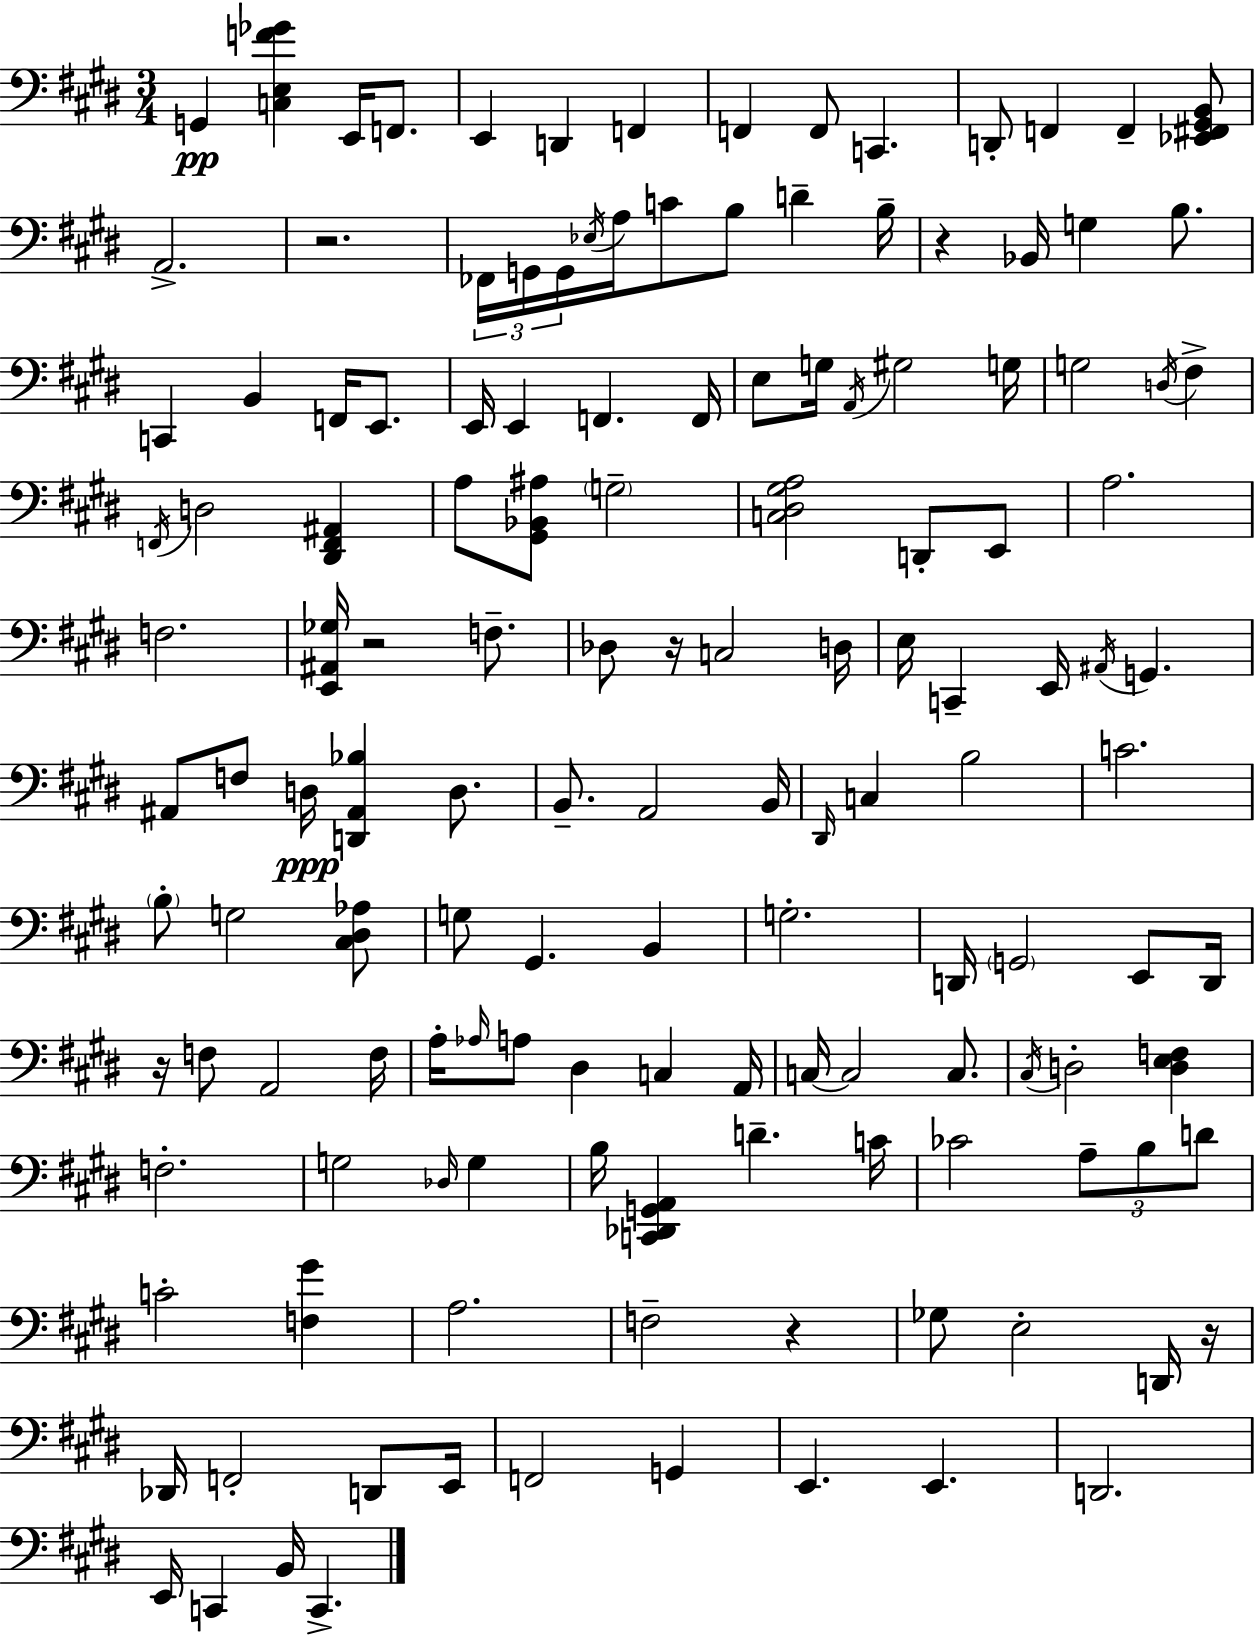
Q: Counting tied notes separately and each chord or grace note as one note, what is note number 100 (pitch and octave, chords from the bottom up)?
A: C#3